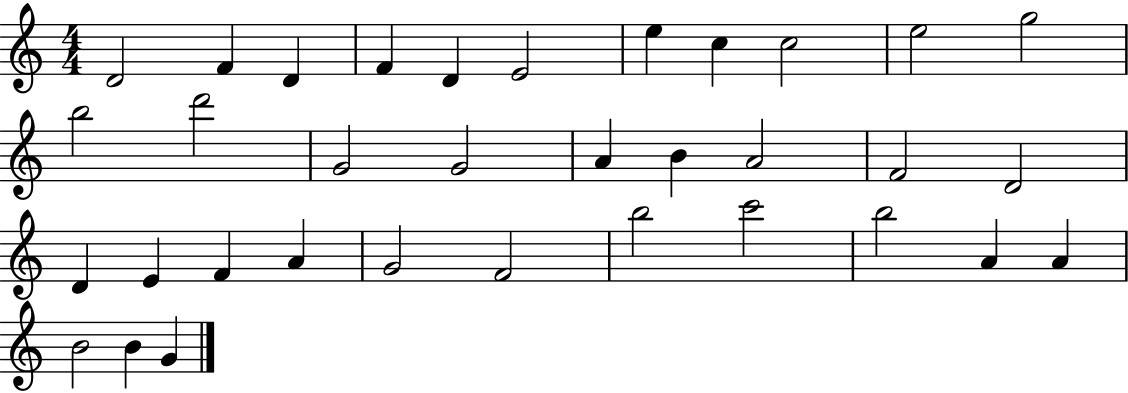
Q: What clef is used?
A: treble